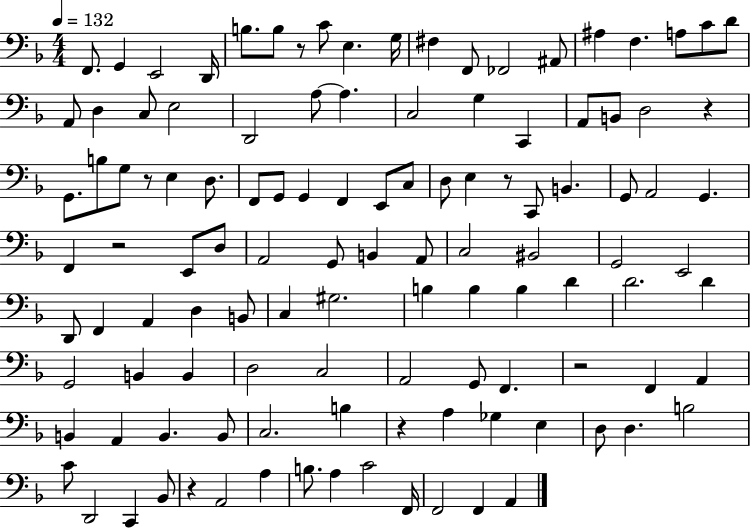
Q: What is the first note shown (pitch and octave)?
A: F2